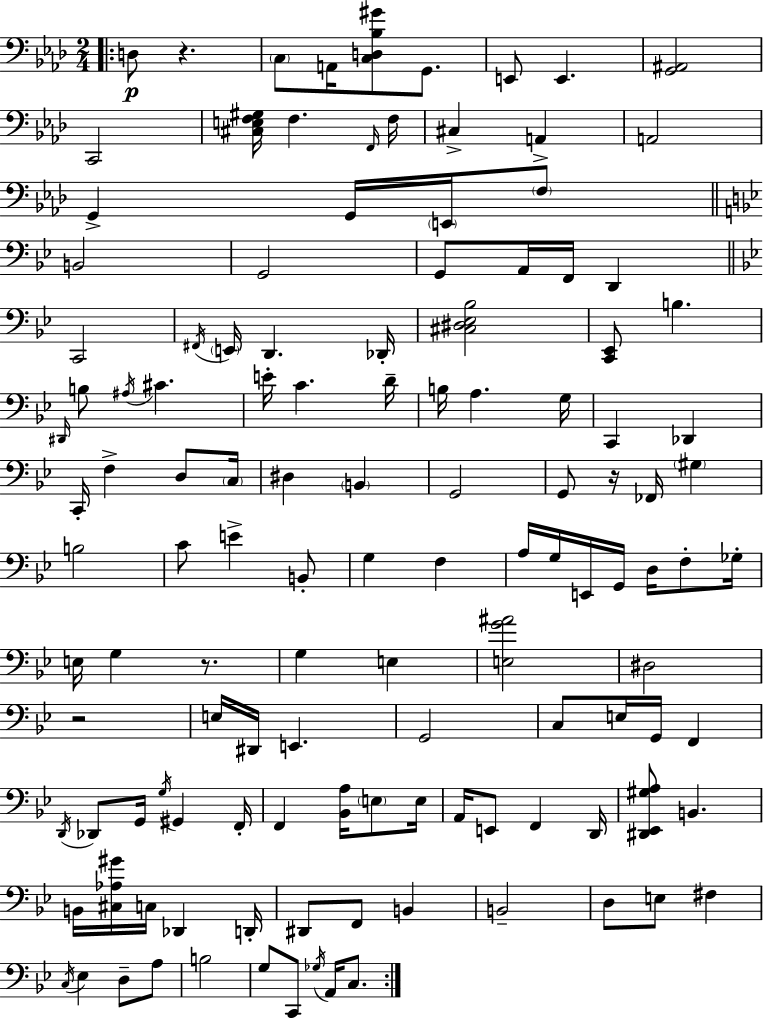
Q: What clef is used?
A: bass